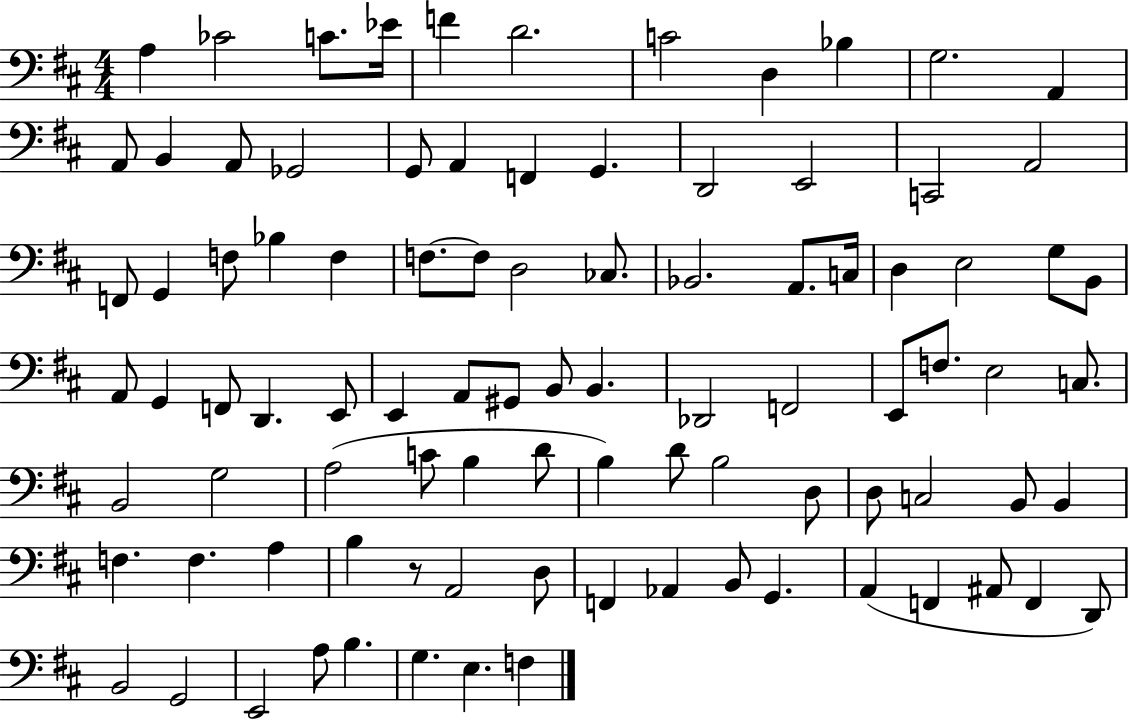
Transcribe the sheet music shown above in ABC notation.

X:1
T:
M:4/4
L:1/8
K:D clef=bass
A,2 _C4 =C3/2 _E/2 | =F2 D6 | =C4 D,2 _B,2 | G,6 A,,2 |
A,, B,,2 A,, _G,,4 | G,, A,,2 =F,,2 G,,3 | D,,4 E,,4 | =C,,4 A,,4 |
=F,, G,,2 =F, _B,2 =F,2 | =F,3/2- =F, D,4 _C,3/2 | _B,,6 A,,3/2 =C,/2 | D,2 E,4 G, B,, |
A,, G,,2 =F,, D,,3 E,, | E,,2 A,, ^G,, B,, B,,3 | _D,,4 =F,,4 | E,, =F,3/2 E,4 =C,3/2 |
B,,4 G,4 | (A,4 =C B,2 D | B,2) D B,4 D, | D, =C,4 B,, B,,2 |
=F,3 =F,3 A,2 | B,2 z A,,4 D, | =F,,2 _A,,2 B,, G,,3 | (A,,2 =F,,2 ^A,, =F,,2 D,,) |
B,,4 G,,4 | E,,4 A, B,3 | G,3 E,3 =F,2 |]